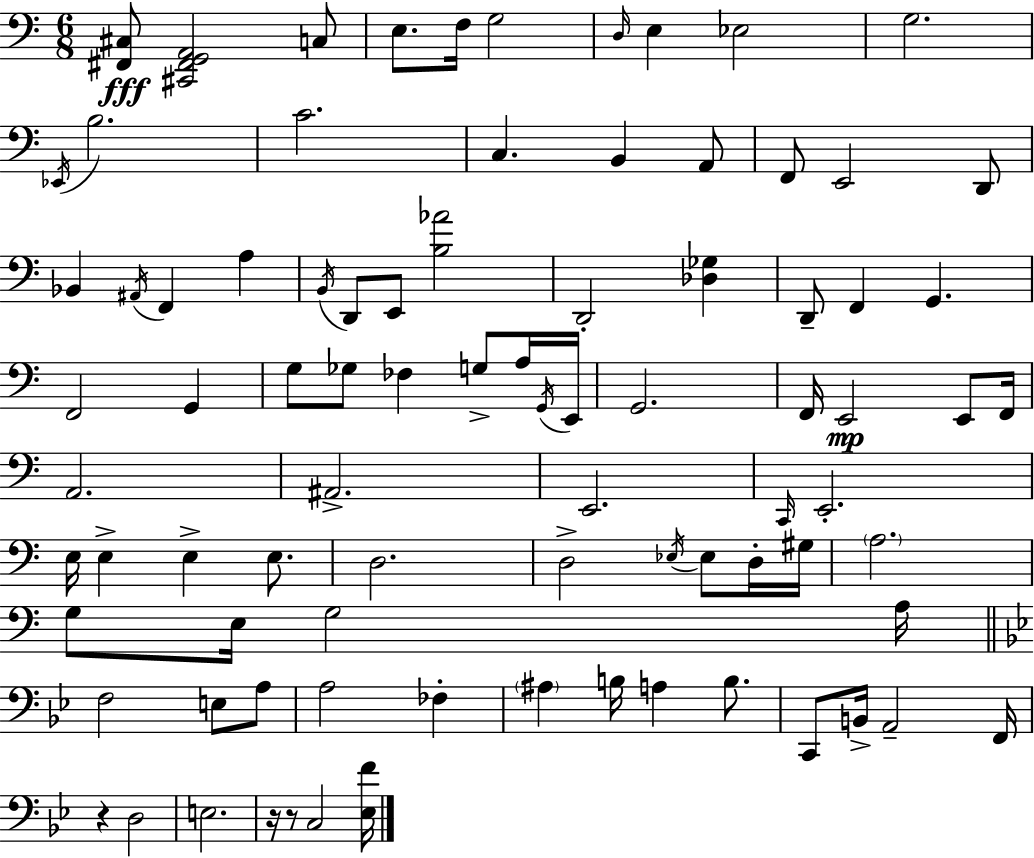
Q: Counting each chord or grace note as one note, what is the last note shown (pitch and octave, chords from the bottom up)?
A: [Eb3,F4]